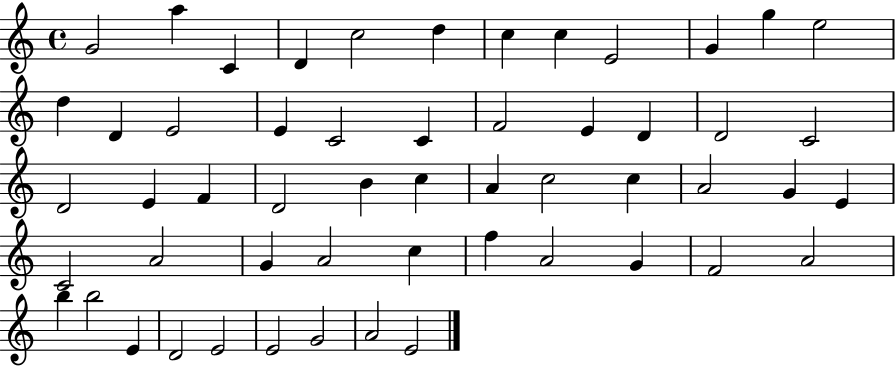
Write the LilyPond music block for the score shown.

{
  \clef treble
  \time 4/4
  \defaultTimeSignature
  \key c \major
  g'2 a''4 c'4 | d'4 c''2 d''4 | c''4 c''4 e'2 | g'4 g''4 e''2 | \break d''4 d'4 e'2 | e'4 c'2 c'4 | f'2 e'4 d'4 | d'2 c'2 | \break d'2 e'4 f'4 | d'2 b'4 c''4 | a'4 c''2 c''4 | a'2 g'4 e'4 | \break c'2 a'2 | g'4 a'2 c''4 | f''4 a'2 g'4 | f'2 a'2 | \break b''4 b''2 e'4 | d'2 e'2 | e'2 g'2 | a'2 e'2 | \break \bar "|."
}